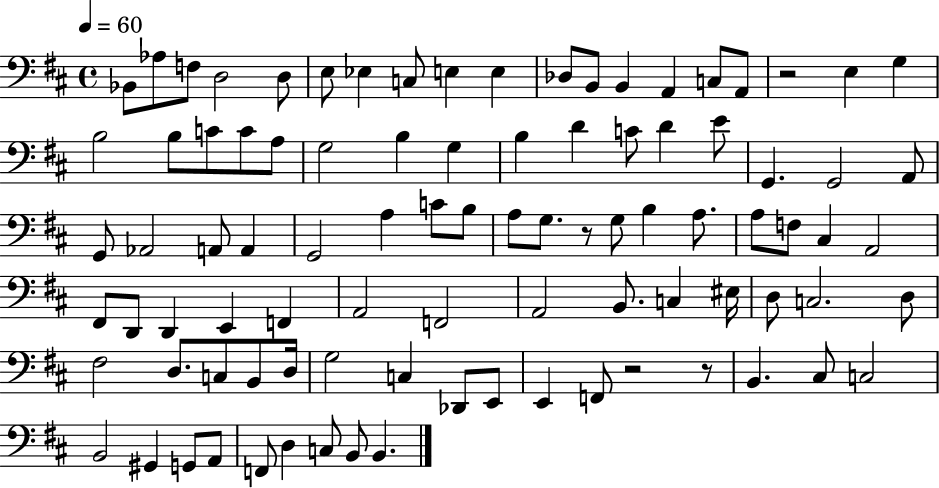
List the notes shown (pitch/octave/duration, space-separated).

Bb2/e Ab3/e F3/e D3/h D3/e E3/e Eb3/q C3/e E3/q E3/q Db3/e B2/e B2/q A2/q C3/e A2/e R/h E3/q G3/q B3/h B3/e C4/e C4/e A3/e G3/h B3/q G3/q B3/q D4/q C4/e D4/q E4/e G2/q. G2/h A2/e G2/e Ab2/h A2/e A2/q G2/h A3/q C4/e B3/e A3/e G3/e. R/e G3/e B3/q A3/e. A3/e F3/e C#3/q A2/h F#2/e D2/e D2/q E2/q F2/q A2/h F2/h A2/h B2/e. C3/q E#3/s D3/e C3/h. D3/e F#3/h D3/e. C3/e B2/e D3/s G3/h C3/q Db2/e E2/e E2/q F2/e R/h R/e B2/q. C#3/e C3/h B2/h G#2/q G2/e A2/e F2/e D3/q C3/e B2/e B2/q.